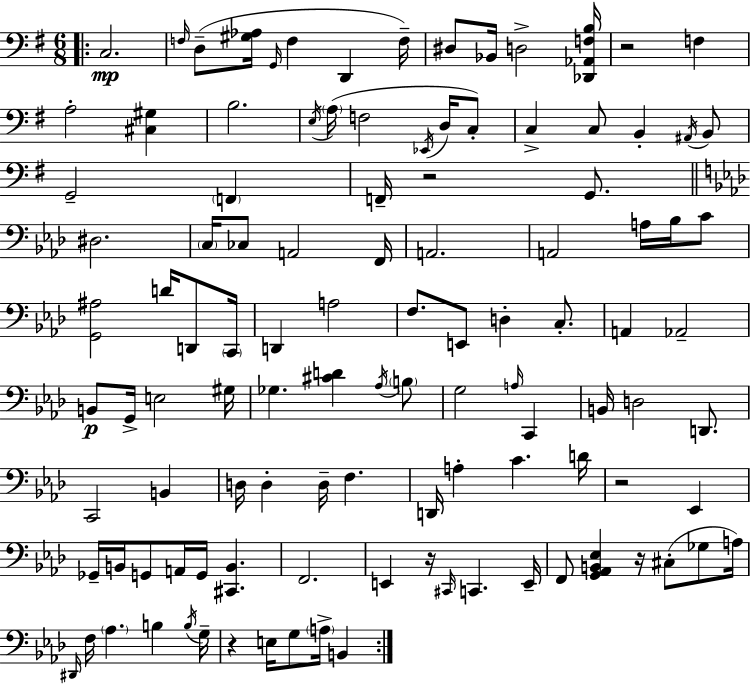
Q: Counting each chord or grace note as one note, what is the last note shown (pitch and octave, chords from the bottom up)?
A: B2